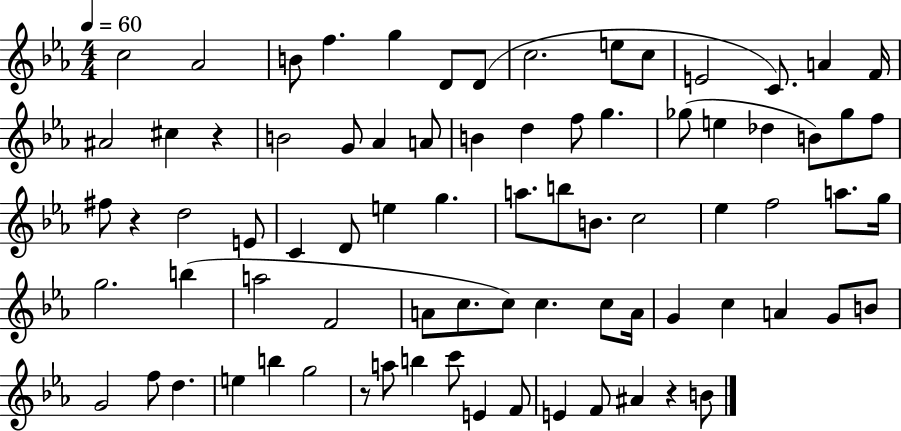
C5/h Ab4/h B4/e F5/q. G5/q D4/e D4/e C5/h. E5/e C5/e E4/h C4/e. A4/q F4/s A#4/h C#5/q R/q B4/h G4/e Ab4/q A4/e B4/q D5/q F5/e G5/q. Gb5/e E5/q Db5/q B4/e Gb5/e F5/e F#5/e R/q D5/h E4/e C4/q D4/e E5/q G5/q. A5/e. B5/e B4/e. C5/h Eb5/q F5/h A5/e. G5/s G5/h. B5/q A5/h F4/h A4/e C5/e. C5/e C5/q. C5/e A4/s G4/q C5/q A4/q G4/e B4/e G4/h F5/e D5/q. E5/q B5/q G5/h R/e A5/e B5/q C6/e E4/q F4/e E4/q F4/e A#4/q R/q B4/e